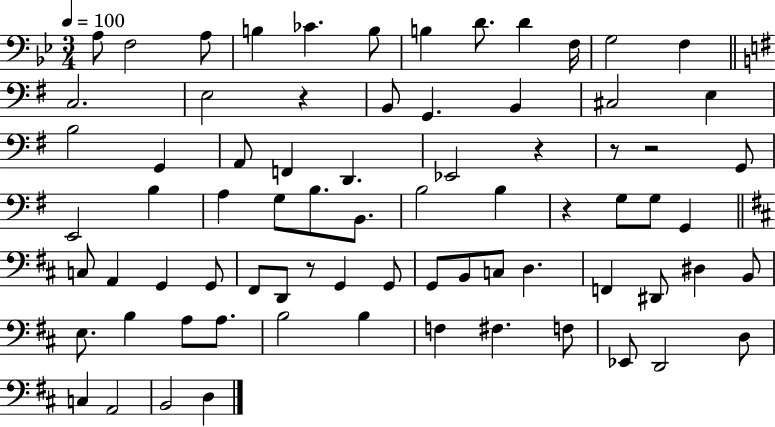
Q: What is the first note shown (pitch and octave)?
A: A3